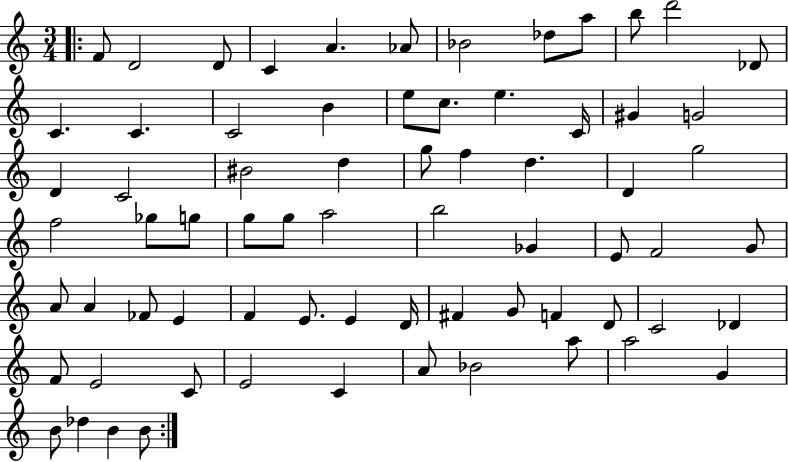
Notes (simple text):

F4/e D4/h D4/e C4/q A4/q. Ab4/e Bb4/h Db5/e A5/e B5/e D6/h Db4/e C4/q. C4/q. C4/h B4/q E5/e C5/e. E5/q. C4/s G#4/q G4/h D4/q C4/h B#4/h D5/q G5/e F5/q D5/q. D4/q G5/h F5/h Gb5/e G5/e G5/e G5/e A5/h B5/h Gb4/q E4/e F4/h G4/e A4/e A4/q Fb4/e E4/q F4/q E4/e. E4/q D4/s F#4/q G4/e F4/q D4/e C4/h Db4/q F4/e E4/h C4/e E4/h C4/q A4/e Bb4/h A5/e A5/h G4/q B4/e Db5/q B4/q B4/e